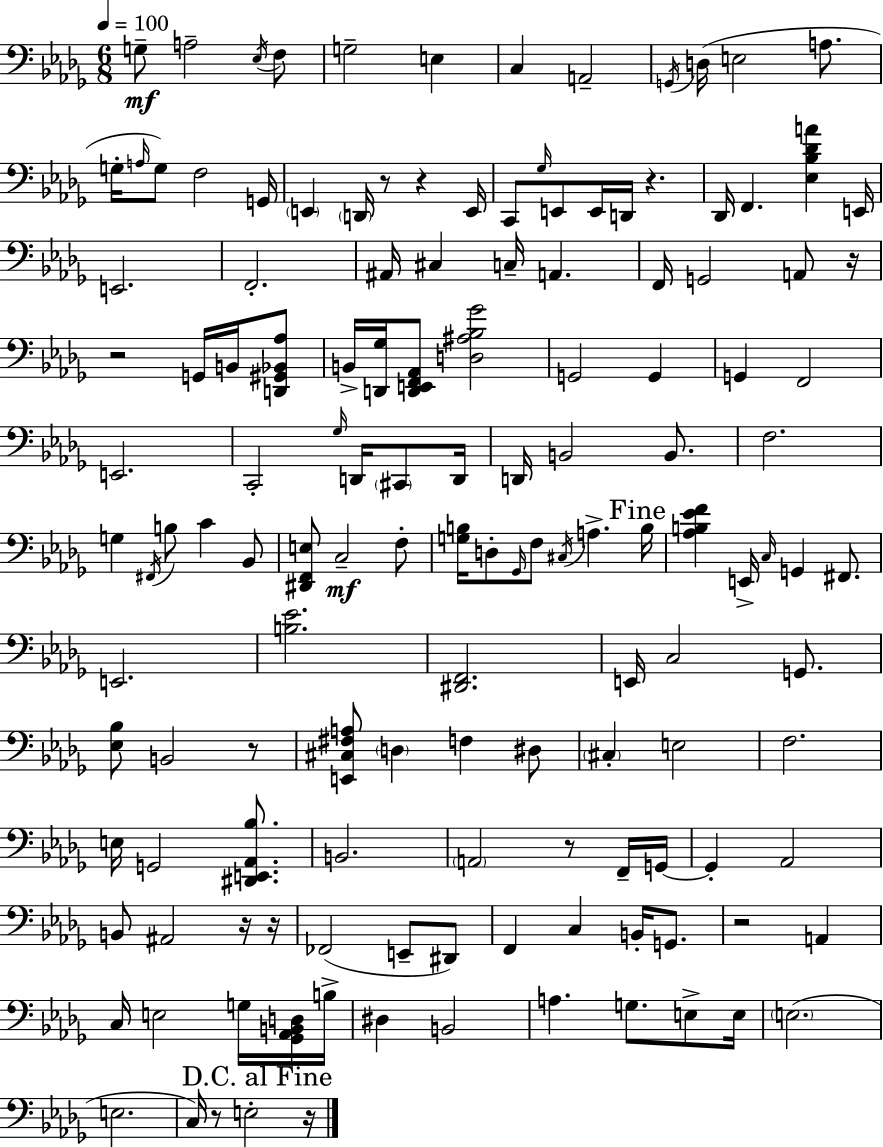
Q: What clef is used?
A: bass